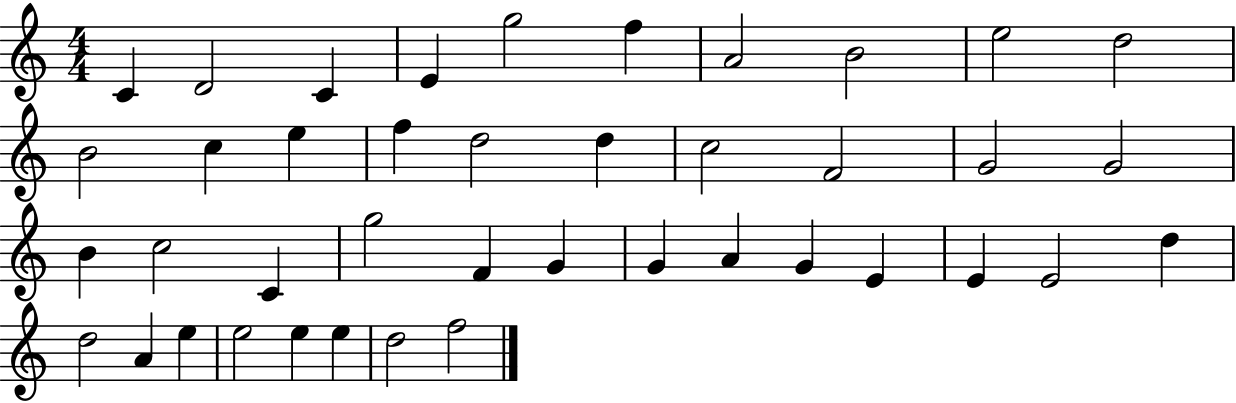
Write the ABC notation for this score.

X:1
T:
M:4/4
L:1/8
K:C
C2 D4 C2 | E2 g4 f2 | A4 B4 | e4 d4 |
B4 c2 e2 | f2 d4 d2 | c4 F4 | G4 G4 |
B2 c4 C2 | g4 F2 G2 | G2 A2 G2 E2 | E2 E4 d2 |
d4 A2 e2 | e4 e2 e2 | d4 f4 |]